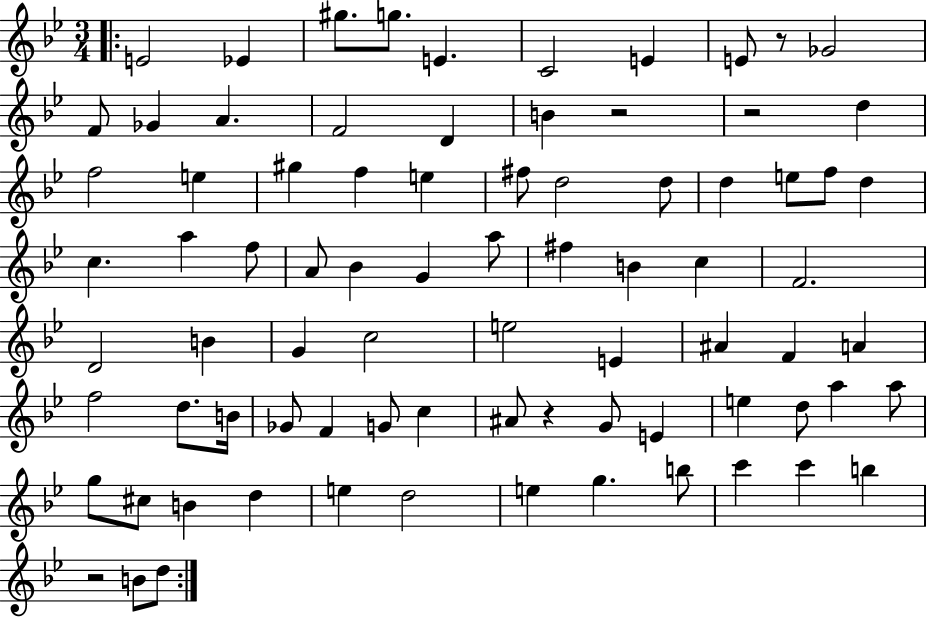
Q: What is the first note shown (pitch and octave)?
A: E4